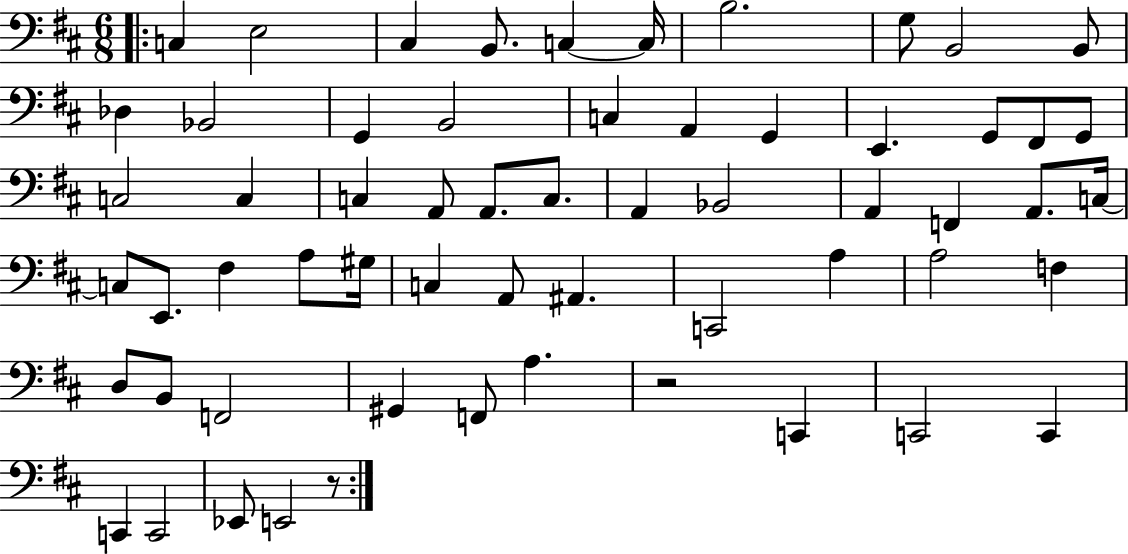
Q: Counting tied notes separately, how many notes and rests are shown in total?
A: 60